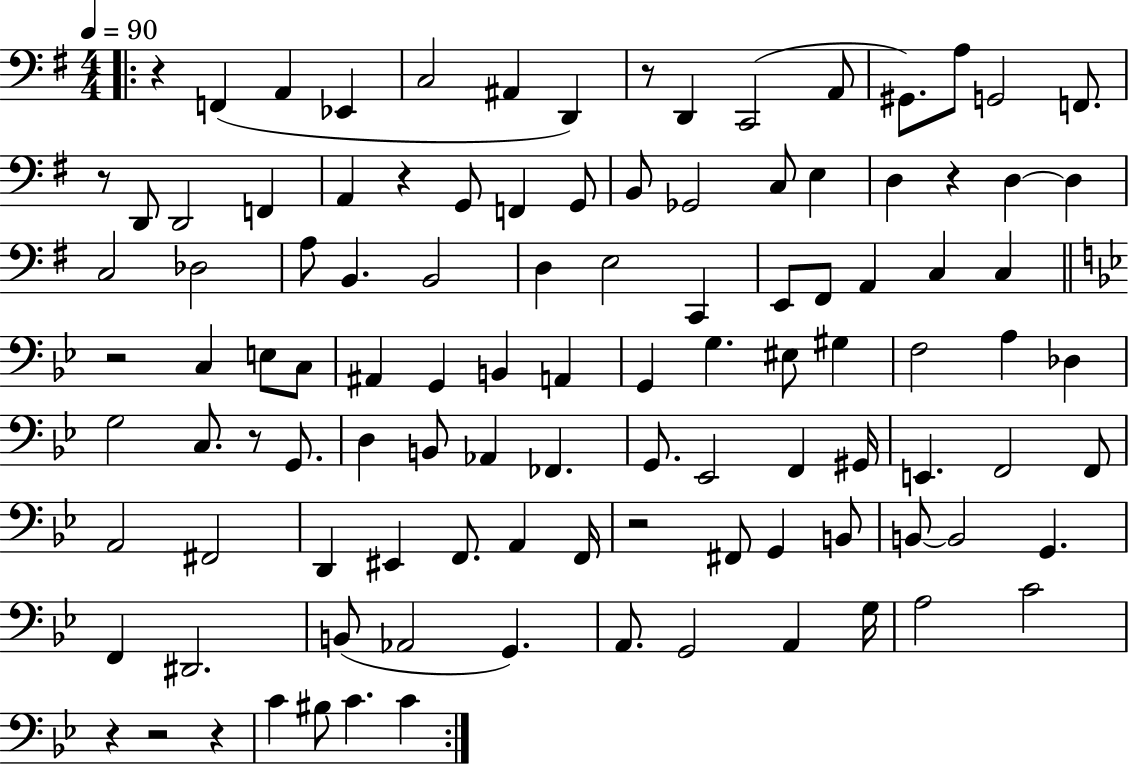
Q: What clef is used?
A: bass